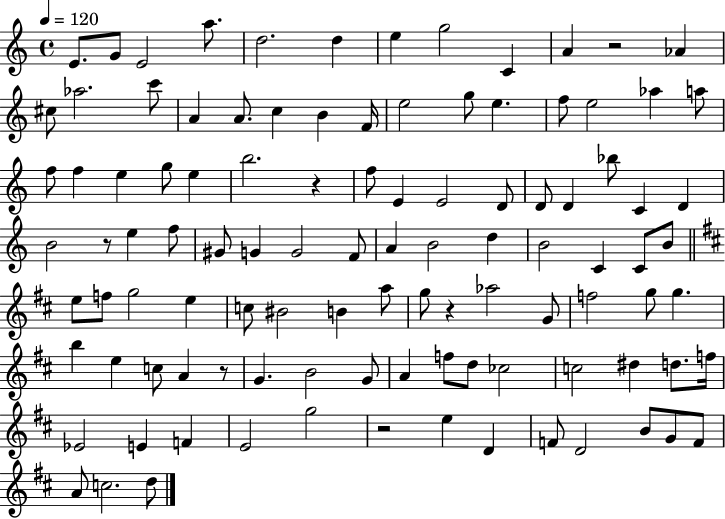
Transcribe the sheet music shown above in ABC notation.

X:1
T:
M:C
L:1/8
Q:1/4=120
K:C
E3/2 G E4 a3/2 | d6 d2 | e2 g4 C2 | A2 z4 _A2 |
^c _a6 =c' | A2 A3/2 c2 B2 F/2 | e4 g e3 | f e4 _a2 =a |
f f2 e2 g e2 | b6 z2 | f E2 E4 D | D D2 _b C2 D2 |
B4 z e2 f | ^G =G2 =G4 F | A2 B4 d2 | B4 C2 C B ||
K:D
e =f g4 e2 | =c ^B4 =B2 a | g z2 _a4 G | =f4 g g3 |
b2 e2 =c A2 z | G3 B4 G | A2 =f d _c4 | =c4 ^d2 =d3/2 =f/2 |
_E4 =E2 =F2 | E4 g4 | z4 e2 D2 | =F D4 B G =F |
A =c6 d |]